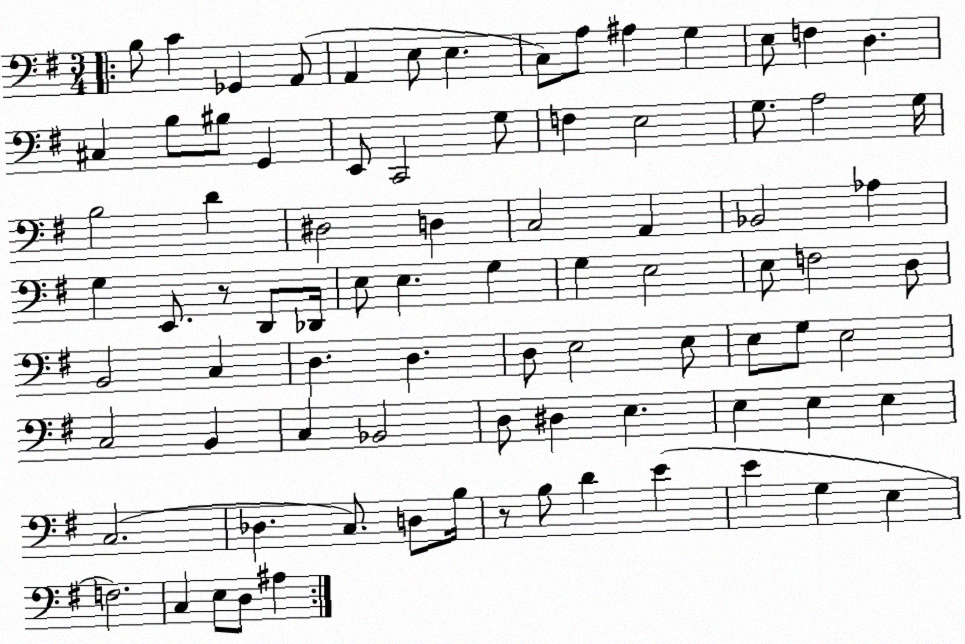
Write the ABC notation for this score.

X:1
T:
M:3/4
L:1/8
K:G clef=bass
|: B, C2 _G,,2 (A,, | A,,2 E, E,3 | C,) A, ^A,2 G,2 | E, =F,2 D,3 |
^C,2 B, ^B, G,,2 | E,, C,,4 G, | =F,2 E,4 | G,3/2 A,4 G,/2 |
B,4 D2 | ^D,4 =D,2 | C,4 A,,2 | _B,,4 _A,2 |
G,2 E,,3/2 z D,, _D,,/2 | E, E,3 G,2 | G,2 E,4 | E, =F,4 D, |
B,,4 C,2 | D,3 D,3 | D, E,4 E, | E, G, E,4 |
C,4 B,,2 | C,2 _B,,4 | D, ^D,2 E,3 | E,2 E,2 E,2 |
(C,6 | _D,3 C,3/2) =D, B,/2 | z B, D2 (E2 | E2 G,2 E,2 |
=F,6) | C,2 E, D, ^A,2 :|